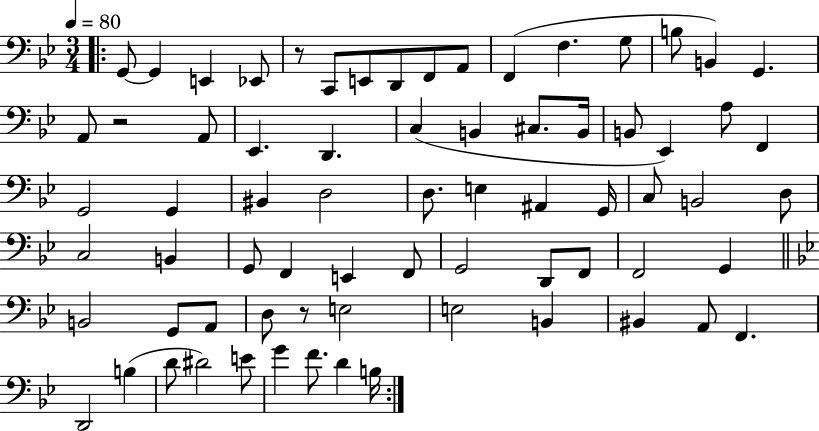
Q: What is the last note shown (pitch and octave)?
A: B3